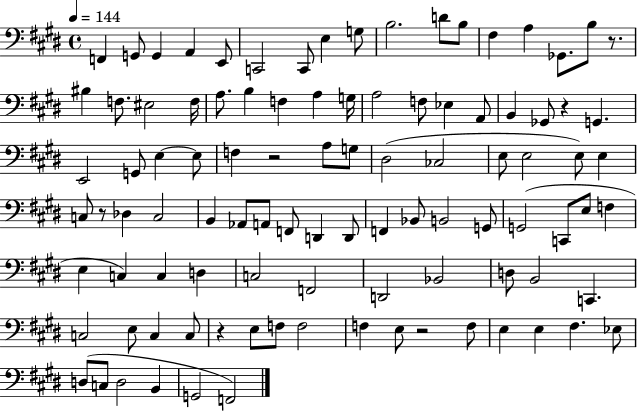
F2/q G2/e G2/q A2/q E2/e C2/h C2/e E3/q G3/e B3/h. D4/e B3/e F#3/q A3/q Gb2/e. B3/e R/e. B#3/q F3/e. E#3/h F3/s A3/e. B3/q F3/q A3/q G3/s A3/h F3/e Eb3/q A2/e B2/q Gb2/e R/q G2/q. E2/h G2/e E3/q E3/e F3/q R/h A3/e G3/e D#3/h Cb3/h E3/e E3/h E3/e E3/q C3/e R/e Db3/q C3/h B2/q Ab2/e A2/e F2/e D2/q D2/e F2/q Bb2/e B2/h G2/e G2/h C2/e E3/e F3/q E3/q C3/q C3/q D3/q C3/h F2/h D2/h Bb2/h D3/e B2/h C2/q. C3/h E3/e C3/q C3/e R/q E3/e F3/e F3/h F3/q E3/e R/h F3/e E3/q E3/q F#3/q. Eb3/e D3/e C3/e D3/h B2/q G2/h F2/h